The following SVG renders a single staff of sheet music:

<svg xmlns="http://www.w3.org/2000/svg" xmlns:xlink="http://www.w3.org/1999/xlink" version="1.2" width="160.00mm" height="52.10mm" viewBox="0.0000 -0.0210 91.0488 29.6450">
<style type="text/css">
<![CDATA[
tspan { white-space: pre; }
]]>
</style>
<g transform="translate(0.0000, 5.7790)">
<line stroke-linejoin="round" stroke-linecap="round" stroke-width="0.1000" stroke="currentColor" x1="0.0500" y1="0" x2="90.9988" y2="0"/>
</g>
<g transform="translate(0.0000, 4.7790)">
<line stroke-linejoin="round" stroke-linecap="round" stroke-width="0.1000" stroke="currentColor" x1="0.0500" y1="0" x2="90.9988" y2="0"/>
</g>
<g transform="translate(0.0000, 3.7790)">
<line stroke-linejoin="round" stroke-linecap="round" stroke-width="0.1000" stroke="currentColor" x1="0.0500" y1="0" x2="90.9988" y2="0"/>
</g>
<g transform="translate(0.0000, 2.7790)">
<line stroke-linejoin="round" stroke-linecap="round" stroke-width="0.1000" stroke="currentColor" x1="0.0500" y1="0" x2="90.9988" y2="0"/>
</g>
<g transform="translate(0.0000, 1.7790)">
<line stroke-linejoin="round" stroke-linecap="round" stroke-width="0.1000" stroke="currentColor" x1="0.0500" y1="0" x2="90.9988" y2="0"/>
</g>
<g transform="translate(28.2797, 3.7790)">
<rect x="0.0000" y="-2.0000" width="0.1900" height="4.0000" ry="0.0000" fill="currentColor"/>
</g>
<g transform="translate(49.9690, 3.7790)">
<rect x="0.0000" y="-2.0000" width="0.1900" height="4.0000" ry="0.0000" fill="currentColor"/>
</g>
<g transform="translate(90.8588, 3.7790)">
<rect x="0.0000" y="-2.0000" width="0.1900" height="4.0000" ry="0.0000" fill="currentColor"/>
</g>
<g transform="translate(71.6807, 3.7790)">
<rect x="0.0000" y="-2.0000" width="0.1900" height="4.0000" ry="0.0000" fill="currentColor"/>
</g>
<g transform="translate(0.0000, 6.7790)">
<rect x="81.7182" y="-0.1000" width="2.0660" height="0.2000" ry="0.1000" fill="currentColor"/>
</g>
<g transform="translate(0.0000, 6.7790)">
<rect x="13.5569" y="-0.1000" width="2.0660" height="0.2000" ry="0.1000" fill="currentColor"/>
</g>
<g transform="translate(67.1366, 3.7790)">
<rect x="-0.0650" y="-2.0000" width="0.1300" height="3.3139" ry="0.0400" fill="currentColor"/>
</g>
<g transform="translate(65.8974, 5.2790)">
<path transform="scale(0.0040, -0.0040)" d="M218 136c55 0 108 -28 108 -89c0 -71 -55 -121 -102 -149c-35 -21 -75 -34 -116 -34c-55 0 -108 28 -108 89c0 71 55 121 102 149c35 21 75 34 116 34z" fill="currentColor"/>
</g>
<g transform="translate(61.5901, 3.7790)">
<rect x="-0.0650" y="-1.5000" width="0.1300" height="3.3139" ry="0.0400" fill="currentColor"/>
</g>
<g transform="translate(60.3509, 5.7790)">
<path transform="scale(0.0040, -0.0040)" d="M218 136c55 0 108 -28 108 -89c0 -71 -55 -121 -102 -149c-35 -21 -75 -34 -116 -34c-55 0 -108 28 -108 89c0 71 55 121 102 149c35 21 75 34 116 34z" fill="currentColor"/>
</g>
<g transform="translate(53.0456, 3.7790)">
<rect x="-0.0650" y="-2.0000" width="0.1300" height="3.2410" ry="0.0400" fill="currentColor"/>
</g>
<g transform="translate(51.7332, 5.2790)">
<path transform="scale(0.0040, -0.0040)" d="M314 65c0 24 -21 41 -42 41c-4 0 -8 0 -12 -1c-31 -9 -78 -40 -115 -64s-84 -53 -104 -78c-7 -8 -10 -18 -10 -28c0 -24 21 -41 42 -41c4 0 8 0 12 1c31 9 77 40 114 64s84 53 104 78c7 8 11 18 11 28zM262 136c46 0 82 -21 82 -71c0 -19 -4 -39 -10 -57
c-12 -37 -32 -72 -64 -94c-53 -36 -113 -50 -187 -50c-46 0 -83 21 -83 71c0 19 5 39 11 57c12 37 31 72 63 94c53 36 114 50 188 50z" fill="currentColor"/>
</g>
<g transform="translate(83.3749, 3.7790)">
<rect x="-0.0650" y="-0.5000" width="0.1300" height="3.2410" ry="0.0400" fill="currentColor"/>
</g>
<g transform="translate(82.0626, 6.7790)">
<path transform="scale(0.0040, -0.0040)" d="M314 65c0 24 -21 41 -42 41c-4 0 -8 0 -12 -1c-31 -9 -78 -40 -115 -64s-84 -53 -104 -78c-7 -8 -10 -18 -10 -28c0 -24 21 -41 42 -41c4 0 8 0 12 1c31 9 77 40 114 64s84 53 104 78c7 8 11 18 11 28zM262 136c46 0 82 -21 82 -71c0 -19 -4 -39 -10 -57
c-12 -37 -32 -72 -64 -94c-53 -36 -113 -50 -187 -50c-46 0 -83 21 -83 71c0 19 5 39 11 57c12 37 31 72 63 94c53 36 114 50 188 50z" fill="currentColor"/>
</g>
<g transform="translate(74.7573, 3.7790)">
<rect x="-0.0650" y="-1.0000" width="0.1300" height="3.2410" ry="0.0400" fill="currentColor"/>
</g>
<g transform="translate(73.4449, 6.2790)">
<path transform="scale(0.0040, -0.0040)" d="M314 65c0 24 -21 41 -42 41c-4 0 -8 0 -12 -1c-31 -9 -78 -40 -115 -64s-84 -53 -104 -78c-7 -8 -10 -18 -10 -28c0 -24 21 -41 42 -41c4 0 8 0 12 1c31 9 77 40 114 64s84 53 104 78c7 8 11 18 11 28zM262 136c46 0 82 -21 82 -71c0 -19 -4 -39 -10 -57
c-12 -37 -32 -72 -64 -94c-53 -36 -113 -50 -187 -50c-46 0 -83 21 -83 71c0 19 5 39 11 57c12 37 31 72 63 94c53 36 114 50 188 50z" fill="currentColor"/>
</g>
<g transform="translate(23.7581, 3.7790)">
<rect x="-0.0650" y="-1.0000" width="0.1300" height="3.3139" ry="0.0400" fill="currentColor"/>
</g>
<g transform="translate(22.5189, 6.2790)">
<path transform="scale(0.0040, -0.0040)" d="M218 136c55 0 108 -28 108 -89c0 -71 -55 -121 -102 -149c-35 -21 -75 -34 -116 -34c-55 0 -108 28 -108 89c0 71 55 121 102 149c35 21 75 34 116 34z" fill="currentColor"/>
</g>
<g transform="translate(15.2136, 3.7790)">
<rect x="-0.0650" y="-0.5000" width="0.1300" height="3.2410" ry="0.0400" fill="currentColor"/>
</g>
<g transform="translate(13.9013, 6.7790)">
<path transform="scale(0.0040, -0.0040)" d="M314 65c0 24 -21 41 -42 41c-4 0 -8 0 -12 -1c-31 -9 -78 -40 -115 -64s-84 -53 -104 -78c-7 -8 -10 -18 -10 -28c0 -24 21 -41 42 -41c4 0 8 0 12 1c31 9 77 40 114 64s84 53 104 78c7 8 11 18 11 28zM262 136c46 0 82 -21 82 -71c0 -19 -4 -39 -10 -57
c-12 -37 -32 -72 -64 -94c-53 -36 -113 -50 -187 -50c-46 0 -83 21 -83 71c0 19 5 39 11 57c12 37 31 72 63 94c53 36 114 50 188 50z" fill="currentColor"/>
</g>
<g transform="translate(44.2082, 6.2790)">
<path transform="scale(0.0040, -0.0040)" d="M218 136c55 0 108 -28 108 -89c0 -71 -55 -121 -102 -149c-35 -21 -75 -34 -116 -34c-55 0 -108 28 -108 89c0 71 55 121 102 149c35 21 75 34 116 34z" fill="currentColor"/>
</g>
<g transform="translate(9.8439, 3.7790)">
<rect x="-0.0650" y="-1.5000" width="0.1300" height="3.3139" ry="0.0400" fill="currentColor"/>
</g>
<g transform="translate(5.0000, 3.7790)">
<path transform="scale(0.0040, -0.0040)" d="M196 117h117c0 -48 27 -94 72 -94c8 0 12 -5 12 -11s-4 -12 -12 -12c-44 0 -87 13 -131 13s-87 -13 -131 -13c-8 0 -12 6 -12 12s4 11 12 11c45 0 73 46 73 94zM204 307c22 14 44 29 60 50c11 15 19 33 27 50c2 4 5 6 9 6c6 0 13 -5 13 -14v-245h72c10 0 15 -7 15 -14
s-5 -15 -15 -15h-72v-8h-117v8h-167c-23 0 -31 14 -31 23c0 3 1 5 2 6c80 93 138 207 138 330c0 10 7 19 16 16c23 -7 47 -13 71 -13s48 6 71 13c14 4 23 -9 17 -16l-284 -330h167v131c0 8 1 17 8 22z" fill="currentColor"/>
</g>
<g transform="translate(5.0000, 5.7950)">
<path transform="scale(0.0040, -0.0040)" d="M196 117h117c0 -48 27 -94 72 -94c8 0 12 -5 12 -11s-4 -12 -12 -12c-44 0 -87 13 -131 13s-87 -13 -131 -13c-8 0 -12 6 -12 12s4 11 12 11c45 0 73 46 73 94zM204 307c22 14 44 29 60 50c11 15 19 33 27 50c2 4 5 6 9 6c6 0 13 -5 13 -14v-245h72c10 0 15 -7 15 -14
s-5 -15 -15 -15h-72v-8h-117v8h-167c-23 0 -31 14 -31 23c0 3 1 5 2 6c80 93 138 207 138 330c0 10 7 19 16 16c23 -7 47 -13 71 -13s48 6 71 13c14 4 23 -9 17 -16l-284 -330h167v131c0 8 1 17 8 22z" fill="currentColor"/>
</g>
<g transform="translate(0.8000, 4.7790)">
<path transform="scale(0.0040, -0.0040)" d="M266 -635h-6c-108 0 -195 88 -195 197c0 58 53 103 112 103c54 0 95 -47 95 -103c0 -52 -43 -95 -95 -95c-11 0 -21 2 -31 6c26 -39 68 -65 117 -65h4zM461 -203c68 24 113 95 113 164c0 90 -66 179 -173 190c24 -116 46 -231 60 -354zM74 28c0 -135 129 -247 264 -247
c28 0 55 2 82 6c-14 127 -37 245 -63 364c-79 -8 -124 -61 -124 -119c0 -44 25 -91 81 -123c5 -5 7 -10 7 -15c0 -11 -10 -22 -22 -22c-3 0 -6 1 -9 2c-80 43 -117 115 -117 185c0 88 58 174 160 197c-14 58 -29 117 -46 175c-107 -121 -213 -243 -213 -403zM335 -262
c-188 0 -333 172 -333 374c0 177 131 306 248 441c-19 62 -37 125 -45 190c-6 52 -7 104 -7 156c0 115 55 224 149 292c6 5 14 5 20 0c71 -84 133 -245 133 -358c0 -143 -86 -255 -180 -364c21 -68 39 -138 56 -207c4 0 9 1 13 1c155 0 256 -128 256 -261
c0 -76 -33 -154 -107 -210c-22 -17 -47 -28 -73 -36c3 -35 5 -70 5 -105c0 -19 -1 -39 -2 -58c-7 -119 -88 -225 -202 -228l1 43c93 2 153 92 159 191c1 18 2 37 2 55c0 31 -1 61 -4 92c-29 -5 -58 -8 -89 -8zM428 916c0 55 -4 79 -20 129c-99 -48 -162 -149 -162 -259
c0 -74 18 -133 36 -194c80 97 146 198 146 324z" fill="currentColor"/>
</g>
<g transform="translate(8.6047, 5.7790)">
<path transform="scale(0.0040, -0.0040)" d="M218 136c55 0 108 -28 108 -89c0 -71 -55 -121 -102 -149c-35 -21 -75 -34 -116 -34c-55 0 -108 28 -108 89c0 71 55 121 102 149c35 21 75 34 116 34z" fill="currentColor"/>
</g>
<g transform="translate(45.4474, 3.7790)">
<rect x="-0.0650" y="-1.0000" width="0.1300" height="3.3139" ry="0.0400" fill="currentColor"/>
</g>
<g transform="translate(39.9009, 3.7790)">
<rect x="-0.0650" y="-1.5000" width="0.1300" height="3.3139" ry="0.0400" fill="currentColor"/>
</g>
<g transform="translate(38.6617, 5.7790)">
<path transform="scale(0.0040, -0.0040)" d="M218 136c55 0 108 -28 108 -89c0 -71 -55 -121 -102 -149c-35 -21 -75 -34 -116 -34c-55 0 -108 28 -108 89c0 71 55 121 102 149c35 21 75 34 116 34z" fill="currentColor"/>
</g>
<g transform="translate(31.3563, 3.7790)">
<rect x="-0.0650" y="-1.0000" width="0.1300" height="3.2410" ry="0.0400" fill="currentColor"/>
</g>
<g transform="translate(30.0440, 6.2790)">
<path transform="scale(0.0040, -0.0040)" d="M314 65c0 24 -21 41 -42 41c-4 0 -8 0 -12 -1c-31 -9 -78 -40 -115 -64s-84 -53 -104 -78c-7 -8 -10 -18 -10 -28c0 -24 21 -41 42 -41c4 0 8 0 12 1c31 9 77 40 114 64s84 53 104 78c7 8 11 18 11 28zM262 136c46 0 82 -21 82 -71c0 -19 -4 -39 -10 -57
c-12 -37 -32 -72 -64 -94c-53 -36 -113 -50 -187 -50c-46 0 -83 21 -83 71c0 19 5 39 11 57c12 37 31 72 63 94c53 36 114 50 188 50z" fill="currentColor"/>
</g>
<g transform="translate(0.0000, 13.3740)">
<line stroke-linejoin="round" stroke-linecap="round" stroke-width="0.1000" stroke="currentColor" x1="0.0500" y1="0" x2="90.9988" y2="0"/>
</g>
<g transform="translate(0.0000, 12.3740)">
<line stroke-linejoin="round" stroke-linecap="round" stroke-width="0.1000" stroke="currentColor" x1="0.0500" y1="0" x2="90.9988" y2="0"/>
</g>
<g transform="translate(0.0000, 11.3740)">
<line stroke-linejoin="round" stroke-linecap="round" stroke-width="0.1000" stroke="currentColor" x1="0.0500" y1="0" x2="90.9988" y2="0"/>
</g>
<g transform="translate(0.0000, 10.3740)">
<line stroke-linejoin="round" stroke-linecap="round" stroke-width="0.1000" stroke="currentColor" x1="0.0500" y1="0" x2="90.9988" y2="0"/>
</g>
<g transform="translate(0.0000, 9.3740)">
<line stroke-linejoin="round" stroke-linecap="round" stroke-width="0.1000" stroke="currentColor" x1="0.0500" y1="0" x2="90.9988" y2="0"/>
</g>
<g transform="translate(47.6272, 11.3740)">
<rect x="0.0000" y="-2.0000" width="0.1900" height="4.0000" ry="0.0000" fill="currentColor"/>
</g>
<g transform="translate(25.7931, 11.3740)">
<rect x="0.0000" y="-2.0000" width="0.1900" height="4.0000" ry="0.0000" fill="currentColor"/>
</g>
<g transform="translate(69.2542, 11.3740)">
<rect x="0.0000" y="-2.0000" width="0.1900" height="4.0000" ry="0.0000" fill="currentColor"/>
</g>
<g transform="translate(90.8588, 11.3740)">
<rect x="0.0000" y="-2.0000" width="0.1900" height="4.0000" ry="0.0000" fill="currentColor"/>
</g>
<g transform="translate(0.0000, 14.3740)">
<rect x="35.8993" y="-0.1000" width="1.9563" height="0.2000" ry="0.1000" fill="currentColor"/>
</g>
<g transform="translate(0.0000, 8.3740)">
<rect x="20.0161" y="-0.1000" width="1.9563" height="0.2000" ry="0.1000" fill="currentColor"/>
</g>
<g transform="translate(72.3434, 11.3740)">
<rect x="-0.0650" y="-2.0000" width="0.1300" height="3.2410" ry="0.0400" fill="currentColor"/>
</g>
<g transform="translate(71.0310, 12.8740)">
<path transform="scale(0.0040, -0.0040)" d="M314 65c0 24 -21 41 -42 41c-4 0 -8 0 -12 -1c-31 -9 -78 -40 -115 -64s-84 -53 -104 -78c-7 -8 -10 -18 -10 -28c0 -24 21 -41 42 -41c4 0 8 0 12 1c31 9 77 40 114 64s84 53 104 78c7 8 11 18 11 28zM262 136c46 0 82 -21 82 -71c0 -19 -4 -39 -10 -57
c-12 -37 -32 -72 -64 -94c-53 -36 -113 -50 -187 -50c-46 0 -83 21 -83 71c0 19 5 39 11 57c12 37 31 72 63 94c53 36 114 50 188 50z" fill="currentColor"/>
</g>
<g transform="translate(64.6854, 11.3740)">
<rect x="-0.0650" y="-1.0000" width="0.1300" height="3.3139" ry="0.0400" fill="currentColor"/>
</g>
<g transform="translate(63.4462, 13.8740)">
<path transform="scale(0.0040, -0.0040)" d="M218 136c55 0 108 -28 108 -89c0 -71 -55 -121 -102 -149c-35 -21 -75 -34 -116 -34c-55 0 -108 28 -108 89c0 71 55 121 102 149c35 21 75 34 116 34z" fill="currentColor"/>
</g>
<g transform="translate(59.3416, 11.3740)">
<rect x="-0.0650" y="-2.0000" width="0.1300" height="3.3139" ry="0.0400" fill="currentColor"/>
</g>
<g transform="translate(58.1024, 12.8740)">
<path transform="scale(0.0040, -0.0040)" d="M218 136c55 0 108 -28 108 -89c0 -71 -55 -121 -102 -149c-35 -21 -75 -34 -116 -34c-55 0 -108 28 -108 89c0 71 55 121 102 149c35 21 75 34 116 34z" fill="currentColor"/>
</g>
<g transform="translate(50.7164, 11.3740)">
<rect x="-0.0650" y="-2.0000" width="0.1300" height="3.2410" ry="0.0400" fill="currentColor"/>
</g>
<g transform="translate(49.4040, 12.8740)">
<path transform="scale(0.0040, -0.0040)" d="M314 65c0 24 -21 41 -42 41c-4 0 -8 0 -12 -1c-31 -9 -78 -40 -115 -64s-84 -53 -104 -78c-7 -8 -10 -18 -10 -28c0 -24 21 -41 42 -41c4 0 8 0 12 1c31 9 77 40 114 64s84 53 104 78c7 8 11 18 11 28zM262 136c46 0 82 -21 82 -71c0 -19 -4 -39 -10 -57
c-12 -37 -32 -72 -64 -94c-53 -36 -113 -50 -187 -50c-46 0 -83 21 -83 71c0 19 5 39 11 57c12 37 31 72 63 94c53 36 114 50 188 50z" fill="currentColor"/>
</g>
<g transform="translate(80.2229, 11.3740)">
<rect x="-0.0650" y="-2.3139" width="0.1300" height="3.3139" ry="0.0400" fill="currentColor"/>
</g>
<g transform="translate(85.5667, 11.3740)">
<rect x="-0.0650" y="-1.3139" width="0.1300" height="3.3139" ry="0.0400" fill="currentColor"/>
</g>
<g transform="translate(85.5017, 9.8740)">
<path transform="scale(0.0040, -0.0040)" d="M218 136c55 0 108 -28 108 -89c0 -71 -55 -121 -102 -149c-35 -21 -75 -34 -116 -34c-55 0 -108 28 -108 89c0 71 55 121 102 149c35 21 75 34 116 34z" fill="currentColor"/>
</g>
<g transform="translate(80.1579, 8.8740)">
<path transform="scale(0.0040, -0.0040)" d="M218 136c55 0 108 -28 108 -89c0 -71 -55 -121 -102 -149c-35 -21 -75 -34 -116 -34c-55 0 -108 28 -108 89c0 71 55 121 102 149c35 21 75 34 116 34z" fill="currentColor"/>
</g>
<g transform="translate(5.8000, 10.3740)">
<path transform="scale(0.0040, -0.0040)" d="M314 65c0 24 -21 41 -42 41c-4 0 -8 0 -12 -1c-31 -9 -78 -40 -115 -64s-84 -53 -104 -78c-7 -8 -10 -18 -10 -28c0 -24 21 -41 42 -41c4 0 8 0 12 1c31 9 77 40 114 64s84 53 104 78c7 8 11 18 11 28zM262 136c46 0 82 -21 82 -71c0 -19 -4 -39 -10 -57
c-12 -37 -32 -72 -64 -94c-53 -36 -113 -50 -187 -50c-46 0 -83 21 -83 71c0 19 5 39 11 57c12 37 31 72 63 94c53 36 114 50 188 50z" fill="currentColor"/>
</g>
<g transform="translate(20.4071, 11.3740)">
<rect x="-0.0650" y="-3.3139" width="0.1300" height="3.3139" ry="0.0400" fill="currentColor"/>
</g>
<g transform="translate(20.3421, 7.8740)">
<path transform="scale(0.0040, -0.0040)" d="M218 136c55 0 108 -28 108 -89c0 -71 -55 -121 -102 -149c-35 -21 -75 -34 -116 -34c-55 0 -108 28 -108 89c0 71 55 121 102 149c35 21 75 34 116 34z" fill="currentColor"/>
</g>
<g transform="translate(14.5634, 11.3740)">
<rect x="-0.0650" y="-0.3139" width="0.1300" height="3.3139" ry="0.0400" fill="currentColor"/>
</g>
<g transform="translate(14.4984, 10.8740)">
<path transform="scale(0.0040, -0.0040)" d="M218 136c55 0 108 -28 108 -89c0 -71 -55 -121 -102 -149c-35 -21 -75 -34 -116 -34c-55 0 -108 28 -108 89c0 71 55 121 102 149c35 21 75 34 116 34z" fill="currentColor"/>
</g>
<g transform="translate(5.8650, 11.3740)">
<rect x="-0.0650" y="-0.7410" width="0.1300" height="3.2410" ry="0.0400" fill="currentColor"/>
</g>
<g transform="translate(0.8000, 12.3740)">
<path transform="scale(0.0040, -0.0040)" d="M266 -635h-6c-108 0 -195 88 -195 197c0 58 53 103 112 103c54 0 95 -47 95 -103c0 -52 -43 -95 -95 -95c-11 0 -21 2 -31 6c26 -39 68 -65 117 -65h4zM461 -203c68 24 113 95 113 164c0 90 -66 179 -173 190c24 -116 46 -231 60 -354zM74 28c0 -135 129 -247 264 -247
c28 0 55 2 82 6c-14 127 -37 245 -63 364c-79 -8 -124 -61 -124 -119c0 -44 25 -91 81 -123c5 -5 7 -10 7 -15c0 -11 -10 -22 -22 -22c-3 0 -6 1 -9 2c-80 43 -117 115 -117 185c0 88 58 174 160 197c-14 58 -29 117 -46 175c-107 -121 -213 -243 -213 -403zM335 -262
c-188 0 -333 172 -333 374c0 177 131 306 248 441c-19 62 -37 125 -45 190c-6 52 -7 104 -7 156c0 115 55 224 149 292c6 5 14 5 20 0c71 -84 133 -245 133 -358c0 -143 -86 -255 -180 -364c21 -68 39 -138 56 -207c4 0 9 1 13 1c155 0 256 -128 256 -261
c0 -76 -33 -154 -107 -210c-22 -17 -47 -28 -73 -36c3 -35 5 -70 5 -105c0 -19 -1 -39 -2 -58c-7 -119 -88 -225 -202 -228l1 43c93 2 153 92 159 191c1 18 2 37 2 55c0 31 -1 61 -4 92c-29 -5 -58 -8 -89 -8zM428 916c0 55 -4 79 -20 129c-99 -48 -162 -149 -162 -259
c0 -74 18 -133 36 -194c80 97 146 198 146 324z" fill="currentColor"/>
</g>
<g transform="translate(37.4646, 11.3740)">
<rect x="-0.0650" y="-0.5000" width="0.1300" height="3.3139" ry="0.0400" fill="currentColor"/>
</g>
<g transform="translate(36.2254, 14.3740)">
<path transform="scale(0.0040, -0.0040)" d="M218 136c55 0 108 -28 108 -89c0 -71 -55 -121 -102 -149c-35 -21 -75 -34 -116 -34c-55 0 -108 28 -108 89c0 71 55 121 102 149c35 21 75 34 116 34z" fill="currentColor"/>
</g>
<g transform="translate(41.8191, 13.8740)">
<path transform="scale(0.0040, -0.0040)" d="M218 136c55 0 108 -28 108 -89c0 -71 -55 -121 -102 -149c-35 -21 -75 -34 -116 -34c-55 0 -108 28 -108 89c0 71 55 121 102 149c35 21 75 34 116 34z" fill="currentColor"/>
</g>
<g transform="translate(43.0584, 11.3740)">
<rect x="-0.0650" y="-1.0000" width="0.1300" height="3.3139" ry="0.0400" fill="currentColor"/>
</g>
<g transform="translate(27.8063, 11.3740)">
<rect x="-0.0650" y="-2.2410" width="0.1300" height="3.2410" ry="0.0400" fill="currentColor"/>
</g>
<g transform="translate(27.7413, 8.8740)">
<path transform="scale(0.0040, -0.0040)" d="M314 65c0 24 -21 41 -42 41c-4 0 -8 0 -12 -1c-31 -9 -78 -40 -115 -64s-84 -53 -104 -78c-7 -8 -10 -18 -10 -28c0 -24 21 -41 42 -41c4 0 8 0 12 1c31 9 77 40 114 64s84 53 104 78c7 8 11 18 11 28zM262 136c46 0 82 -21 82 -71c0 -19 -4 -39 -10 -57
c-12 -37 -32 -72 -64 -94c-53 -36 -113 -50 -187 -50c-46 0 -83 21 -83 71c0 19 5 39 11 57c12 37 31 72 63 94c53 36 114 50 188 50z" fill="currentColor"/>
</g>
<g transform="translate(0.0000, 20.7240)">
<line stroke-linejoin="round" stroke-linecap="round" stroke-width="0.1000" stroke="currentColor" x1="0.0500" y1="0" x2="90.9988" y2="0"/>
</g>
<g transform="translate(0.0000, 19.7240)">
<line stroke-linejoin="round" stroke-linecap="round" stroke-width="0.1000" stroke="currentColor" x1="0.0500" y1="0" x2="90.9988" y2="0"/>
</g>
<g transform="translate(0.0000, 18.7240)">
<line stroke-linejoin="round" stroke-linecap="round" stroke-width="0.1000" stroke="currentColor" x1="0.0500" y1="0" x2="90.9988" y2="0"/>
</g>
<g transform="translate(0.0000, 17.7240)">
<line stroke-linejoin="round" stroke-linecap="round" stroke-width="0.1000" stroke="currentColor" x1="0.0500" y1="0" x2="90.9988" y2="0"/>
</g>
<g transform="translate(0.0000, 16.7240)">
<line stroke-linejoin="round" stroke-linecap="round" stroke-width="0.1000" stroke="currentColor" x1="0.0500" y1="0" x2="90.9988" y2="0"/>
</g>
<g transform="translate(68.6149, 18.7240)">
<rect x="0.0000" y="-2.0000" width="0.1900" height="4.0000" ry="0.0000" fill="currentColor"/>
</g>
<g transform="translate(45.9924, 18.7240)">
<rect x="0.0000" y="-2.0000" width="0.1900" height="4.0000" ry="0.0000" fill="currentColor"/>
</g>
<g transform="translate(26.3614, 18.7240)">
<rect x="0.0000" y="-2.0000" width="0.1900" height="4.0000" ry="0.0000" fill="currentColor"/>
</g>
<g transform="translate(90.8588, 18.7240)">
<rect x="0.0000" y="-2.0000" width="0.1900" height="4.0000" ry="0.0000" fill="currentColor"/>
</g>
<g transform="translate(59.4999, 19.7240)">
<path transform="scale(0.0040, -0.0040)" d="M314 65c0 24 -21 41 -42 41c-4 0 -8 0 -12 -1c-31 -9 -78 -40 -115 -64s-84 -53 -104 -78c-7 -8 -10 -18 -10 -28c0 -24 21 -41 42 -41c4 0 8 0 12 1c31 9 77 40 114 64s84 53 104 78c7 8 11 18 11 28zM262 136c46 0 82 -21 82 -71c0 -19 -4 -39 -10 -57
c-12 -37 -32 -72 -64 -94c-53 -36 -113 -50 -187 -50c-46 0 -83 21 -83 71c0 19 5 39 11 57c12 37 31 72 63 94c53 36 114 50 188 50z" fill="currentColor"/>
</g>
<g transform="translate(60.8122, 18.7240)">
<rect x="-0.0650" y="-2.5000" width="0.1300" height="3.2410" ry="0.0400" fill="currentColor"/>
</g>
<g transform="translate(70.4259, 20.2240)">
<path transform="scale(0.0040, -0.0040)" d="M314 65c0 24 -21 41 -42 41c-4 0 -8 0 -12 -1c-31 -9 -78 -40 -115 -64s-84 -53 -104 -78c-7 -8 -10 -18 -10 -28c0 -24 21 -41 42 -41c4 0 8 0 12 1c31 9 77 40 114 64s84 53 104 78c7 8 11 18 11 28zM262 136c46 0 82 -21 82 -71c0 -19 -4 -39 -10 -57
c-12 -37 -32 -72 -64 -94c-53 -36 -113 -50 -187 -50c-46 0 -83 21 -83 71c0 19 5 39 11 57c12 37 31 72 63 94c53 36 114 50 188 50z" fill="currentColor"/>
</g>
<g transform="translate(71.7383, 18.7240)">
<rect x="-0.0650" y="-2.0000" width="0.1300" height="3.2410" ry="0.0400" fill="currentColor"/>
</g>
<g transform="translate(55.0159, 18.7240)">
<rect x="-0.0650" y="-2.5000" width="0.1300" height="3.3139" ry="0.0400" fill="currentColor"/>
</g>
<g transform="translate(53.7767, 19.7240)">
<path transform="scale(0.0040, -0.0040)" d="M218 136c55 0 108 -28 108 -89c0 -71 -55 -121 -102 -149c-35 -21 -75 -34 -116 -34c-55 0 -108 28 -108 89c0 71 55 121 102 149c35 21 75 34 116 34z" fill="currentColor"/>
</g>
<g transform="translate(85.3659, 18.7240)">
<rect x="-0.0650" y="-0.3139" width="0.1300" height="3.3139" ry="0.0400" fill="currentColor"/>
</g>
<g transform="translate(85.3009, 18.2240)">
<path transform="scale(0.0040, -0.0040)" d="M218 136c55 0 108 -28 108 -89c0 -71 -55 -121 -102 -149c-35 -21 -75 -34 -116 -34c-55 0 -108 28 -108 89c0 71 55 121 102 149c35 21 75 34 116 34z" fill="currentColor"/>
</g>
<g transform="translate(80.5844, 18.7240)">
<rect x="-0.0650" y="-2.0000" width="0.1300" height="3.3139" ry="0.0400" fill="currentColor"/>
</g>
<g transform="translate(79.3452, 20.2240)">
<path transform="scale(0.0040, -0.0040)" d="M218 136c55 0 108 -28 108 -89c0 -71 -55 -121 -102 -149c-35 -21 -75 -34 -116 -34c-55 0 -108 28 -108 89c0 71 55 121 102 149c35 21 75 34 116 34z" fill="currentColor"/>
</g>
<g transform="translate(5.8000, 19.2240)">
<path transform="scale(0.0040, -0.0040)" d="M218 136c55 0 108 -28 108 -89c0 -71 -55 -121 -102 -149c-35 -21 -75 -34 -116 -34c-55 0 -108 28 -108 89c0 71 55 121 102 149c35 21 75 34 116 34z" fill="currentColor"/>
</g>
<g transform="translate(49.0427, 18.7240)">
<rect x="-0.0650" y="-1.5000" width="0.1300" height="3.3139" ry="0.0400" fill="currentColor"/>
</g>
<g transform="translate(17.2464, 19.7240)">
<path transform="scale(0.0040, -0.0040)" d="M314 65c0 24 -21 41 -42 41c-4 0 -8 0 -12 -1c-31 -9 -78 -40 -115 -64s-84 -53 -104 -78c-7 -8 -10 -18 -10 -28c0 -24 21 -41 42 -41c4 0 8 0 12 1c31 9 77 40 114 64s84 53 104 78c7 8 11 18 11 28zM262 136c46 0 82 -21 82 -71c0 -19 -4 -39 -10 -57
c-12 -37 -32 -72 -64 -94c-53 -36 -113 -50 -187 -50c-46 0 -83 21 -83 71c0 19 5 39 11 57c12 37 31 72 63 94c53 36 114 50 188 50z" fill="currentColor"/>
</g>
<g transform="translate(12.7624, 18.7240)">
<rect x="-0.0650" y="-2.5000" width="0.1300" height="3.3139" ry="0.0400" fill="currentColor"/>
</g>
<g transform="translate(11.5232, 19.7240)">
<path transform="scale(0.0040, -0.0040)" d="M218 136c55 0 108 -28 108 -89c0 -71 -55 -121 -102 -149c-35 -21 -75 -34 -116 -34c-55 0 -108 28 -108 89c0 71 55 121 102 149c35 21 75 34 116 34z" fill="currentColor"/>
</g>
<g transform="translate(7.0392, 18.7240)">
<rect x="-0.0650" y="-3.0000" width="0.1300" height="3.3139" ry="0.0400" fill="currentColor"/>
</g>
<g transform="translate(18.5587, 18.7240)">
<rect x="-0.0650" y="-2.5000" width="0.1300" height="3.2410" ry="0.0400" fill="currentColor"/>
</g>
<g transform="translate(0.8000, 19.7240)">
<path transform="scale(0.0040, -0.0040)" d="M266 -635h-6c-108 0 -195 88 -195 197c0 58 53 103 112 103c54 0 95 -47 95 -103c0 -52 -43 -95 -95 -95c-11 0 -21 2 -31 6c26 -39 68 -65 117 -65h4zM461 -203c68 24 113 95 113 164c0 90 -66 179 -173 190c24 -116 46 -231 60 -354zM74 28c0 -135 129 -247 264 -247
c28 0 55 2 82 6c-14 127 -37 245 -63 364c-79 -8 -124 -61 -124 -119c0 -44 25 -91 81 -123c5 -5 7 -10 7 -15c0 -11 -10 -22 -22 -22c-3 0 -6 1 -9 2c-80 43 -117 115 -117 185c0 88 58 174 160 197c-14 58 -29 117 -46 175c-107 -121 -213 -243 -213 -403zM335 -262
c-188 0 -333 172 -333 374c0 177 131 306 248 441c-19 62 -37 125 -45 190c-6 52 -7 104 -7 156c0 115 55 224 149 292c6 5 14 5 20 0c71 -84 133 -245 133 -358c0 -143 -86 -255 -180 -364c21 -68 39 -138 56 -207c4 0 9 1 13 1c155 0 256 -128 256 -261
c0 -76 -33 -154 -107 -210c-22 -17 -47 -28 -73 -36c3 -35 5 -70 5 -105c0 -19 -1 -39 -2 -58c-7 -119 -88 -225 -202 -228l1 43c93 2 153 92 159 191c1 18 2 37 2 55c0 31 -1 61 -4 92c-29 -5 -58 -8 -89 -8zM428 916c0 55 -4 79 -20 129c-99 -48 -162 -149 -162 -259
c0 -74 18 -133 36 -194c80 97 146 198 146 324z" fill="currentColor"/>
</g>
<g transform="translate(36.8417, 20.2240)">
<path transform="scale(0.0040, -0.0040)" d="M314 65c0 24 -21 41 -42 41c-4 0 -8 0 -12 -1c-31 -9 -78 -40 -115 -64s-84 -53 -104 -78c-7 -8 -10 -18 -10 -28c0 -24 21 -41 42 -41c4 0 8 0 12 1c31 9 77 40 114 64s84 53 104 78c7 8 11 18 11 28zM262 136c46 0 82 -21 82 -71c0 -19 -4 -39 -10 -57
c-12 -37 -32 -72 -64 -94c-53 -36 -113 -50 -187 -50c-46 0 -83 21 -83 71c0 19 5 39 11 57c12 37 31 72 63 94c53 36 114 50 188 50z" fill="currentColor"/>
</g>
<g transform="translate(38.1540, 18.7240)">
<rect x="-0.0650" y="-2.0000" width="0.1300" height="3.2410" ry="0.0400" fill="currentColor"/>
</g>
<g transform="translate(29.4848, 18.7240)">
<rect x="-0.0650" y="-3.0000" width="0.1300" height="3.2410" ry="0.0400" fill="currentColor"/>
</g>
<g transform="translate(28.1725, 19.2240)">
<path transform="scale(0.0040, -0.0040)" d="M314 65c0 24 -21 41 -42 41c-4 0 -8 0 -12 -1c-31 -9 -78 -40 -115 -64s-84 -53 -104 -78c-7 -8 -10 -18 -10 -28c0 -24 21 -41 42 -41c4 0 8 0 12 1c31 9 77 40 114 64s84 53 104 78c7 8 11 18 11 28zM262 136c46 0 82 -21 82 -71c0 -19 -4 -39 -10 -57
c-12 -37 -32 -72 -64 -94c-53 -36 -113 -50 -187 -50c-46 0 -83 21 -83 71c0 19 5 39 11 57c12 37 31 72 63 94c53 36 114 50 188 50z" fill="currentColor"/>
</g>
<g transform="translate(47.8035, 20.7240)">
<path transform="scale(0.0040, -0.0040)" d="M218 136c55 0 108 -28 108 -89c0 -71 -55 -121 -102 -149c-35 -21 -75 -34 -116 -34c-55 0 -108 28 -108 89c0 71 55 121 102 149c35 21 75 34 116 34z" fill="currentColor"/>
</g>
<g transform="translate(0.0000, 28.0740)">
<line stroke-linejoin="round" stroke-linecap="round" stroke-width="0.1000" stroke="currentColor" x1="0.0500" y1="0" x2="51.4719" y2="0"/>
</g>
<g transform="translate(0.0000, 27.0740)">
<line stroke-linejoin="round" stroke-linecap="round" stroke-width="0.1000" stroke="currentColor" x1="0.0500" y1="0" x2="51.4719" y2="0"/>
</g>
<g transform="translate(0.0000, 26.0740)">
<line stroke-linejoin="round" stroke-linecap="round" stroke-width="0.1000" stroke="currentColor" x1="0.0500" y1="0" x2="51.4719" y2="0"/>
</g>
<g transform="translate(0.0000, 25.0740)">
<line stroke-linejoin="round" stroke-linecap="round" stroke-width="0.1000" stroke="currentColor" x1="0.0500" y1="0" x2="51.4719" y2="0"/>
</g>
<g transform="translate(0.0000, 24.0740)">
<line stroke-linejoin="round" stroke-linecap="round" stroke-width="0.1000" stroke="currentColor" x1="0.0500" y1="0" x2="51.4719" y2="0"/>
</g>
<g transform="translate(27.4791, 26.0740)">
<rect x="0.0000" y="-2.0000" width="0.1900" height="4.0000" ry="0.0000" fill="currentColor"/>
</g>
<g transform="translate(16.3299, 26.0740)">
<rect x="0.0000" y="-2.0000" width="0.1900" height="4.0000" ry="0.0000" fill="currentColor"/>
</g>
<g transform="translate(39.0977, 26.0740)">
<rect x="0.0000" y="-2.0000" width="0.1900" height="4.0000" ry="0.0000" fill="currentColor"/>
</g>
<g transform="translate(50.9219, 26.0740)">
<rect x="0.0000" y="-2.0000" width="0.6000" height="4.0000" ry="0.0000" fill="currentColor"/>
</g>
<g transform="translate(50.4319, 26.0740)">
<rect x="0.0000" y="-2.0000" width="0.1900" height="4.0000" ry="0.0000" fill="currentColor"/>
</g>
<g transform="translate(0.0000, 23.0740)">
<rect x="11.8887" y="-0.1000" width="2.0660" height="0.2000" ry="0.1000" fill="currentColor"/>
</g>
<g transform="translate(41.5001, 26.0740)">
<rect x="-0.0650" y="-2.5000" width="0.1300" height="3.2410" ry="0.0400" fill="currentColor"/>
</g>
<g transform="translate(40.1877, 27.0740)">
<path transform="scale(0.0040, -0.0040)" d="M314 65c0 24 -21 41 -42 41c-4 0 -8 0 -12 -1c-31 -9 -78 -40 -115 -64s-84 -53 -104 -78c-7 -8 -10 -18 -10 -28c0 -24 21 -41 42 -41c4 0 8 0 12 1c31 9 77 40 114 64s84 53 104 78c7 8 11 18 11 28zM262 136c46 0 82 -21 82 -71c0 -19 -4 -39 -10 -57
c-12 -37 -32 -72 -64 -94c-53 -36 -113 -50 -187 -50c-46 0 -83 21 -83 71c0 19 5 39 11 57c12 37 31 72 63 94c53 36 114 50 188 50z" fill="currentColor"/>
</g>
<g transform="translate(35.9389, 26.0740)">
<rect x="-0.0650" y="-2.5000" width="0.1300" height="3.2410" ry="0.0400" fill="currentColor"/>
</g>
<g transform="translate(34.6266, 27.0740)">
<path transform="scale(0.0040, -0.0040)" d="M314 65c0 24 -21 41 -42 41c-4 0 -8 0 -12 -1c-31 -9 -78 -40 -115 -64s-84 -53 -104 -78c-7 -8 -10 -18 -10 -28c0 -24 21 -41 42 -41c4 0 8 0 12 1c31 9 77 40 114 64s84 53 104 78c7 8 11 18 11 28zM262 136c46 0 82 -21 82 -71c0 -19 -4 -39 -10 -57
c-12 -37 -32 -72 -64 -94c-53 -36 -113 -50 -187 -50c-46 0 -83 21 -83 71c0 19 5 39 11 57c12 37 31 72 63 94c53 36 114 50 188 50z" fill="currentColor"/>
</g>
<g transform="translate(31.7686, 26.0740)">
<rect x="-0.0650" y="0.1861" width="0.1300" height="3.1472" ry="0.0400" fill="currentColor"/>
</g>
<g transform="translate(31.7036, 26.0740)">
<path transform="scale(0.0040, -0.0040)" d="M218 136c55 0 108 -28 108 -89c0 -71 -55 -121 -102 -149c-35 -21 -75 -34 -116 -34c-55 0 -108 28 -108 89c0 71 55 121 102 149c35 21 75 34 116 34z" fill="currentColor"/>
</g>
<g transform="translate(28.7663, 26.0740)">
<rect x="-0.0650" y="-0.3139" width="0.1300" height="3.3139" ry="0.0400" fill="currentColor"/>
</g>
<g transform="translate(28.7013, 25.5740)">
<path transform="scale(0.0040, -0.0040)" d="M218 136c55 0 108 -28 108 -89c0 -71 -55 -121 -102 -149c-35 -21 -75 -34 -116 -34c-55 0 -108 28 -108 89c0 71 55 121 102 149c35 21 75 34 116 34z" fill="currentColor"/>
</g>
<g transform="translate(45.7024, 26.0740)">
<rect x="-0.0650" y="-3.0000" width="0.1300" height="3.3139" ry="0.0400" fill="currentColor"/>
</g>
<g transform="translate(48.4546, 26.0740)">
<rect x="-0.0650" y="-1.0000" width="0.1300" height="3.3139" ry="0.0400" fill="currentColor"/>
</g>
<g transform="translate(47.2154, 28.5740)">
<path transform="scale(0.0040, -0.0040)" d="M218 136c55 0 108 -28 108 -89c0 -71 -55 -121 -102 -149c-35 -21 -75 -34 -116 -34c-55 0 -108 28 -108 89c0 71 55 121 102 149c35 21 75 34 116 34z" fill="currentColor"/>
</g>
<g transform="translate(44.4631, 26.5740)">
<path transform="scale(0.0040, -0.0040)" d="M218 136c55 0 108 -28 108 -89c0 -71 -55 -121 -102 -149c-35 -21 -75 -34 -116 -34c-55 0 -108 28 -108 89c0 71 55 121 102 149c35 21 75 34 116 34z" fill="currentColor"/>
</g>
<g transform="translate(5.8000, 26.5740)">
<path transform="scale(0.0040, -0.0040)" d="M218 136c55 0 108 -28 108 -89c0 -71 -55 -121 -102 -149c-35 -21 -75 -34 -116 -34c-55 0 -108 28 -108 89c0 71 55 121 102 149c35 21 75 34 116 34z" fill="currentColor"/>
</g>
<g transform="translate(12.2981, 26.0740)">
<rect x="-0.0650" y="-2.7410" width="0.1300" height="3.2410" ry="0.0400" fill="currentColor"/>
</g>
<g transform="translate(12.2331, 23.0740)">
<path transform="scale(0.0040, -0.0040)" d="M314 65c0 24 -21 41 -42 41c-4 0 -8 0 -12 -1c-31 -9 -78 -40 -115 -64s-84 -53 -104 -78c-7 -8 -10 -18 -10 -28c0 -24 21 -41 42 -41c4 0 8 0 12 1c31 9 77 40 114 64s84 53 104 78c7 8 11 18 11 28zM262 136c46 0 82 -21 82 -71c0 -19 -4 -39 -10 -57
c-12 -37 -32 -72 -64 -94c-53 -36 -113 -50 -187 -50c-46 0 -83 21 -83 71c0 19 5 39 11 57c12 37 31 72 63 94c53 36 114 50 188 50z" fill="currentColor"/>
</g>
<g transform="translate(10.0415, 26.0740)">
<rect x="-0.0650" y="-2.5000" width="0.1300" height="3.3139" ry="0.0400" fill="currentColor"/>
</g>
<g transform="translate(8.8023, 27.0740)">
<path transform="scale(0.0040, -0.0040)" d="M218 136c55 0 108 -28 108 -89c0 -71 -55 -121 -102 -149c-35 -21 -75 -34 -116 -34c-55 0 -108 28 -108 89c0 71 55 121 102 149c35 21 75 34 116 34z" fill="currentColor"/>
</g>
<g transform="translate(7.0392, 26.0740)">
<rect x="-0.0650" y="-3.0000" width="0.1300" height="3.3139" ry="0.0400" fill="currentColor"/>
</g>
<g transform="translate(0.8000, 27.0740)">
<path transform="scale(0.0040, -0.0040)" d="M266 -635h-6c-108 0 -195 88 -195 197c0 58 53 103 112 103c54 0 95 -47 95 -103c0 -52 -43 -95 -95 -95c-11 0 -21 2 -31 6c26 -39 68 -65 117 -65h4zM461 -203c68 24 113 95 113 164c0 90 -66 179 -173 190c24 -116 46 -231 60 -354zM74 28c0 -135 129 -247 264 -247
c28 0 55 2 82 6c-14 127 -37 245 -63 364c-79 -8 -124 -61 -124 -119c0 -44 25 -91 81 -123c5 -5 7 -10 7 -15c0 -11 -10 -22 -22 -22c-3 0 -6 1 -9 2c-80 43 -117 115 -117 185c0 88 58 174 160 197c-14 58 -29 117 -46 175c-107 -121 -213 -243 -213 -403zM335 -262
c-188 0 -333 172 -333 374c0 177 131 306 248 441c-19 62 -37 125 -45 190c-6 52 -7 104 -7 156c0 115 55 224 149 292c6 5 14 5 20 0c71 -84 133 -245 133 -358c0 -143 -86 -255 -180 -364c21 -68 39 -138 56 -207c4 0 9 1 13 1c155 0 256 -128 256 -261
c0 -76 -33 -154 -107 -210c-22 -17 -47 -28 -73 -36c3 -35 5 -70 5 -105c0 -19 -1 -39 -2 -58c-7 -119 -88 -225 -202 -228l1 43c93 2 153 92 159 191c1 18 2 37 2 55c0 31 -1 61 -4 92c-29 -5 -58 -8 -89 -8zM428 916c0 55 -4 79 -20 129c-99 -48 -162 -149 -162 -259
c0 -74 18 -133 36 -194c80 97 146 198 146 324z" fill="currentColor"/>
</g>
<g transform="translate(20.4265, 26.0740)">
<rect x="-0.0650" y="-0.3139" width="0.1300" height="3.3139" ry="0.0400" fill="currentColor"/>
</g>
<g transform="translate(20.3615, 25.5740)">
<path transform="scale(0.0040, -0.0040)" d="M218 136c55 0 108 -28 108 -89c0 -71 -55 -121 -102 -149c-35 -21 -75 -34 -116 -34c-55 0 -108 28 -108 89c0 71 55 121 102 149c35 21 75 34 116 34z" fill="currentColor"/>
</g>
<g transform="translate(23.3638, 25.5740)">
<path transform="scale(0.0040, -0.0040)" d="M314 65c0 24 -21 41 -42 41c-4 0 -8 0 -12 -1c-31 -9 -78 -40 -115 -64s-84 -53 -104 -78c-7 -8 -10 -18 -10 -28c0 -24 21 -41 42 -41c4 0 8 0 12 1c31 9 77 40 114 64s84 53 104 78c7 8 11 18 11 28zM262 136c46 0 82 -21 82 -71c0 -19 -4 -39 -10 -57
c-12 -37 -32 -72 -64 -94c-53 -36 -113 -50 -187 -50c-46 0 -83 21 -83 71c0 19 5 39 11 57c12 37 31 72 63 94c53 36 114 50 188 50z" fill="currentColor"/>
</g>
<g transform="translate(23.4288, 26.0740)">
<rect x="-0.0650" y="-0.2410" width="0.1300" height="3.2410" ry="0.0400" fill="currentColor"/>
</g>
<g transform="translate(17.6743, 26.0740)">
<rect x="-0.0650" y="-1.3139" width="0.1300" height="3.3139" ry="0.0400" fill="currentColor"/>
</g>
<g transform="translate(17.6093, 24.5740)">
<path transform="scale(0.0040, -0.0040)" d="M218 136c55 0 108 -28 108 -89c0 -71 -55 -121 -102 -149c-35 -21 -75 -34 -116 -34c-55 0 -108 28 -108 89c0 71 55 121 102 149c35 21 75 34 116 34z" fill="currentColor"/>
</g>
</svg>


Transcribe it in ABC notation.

X:1
T:
M:4/4
L:1/8
K:C
E2 C4 D2 | D4 E2 D2 | F4 E2 F2 | D4 C4 |
d4 c2 b2 | g4 C2 D2 | F4 F2 D2 | F4 g2 e2 |
A2 G2 G4 | A4 F4 | E2 G2 G4 | F4 F2 c2 |
A2 G2 a4 | e2 c2 c4 | c2 B2 G4 | G4 A2 D2 |]